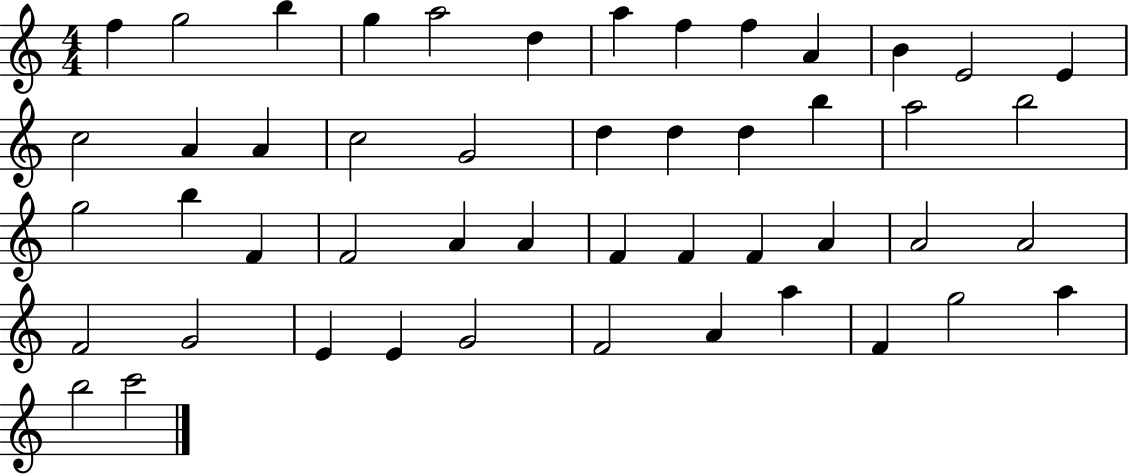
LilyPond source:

{
  \clef treble
  \numericTimeSignature
  \time 4/4
  \key c \major
  f''4 g''2 b''4 | g''4 a''2 d''4 | a''4 f''4 f''4 a'4 | b'4 e'2 e'4 | \break c''2 a'4 a'4 | c''2 g'2 | d''4 d''4 d''4 b''4 | a''2 b''2 | \break g''2 b''4 f'4 | f'2 a'4 a'4 | f'4 f'4 f'4 a'4 | a'2 a'2 | \break f'2 g'2 | e'4 e'4 g'2 | f'2 a'4 a''4 | f'4 g''2 a''4 | \break b''2 c'''2 | \bar "|."
}